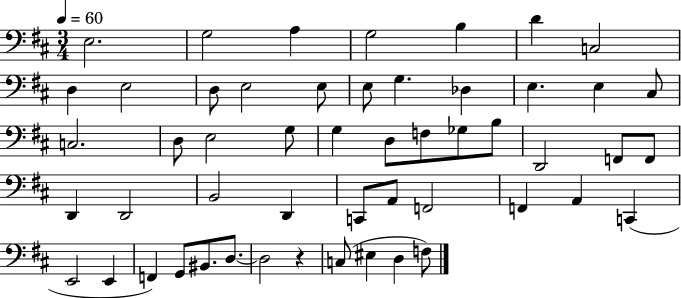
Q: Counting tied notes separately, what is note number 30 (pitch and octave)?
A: F2